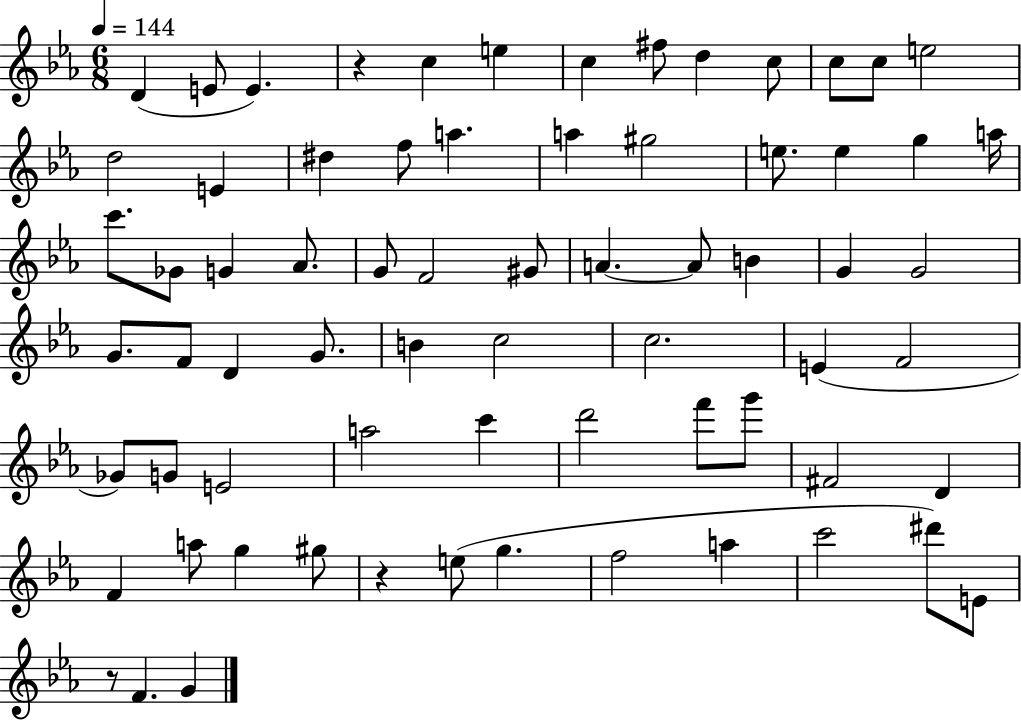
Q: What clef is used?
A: treble